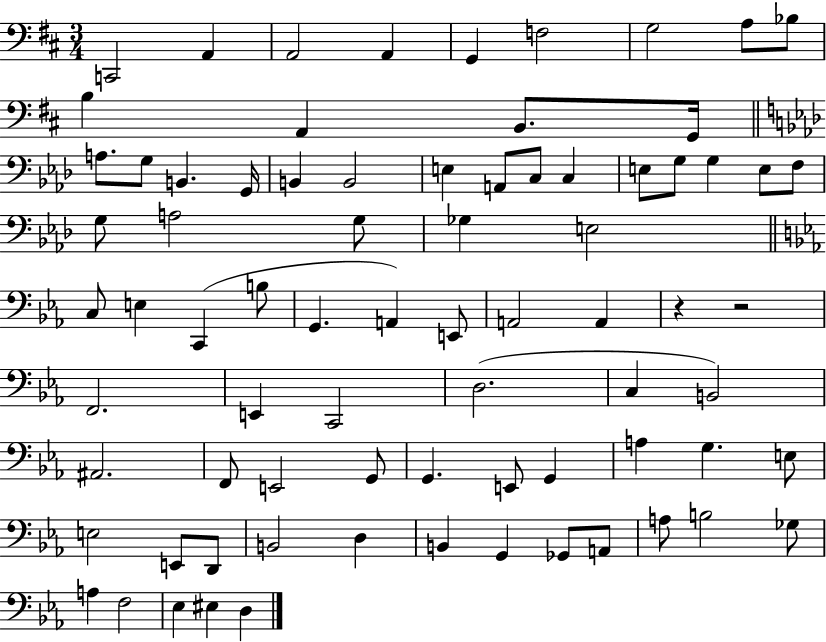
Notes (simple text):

C2/h A2/q A2/h A2/q G2/q F3/h G3/h A3/e Bb3/e B3/q A2/q B2/e. G2/s A3/e. G3/e B2/q. G2/s B2/q B2/h E3/q A2/e C3/e C3/q E3/e G3/e G3/q E3/e F3/e G3/e A3/h G3/e Gb3/q E3/h C3/e E3/q C2/q B3/e G2/q. A2/q E2/e A2/h A2/q R/q R/h F2/h. E2/q C2/h D3/h. C3/q B2/h A#2/h. F2/e E2/h G2/e G2/q. E2/e G2/q A3/q G3/q. E3/e E3/h E2/e D2/e B2/h D3/q B2/q G2/q Gb2/e A2/e A3/e B3/h Gb3/e A3/q F3/h Eb3/q E#3/q D3/q